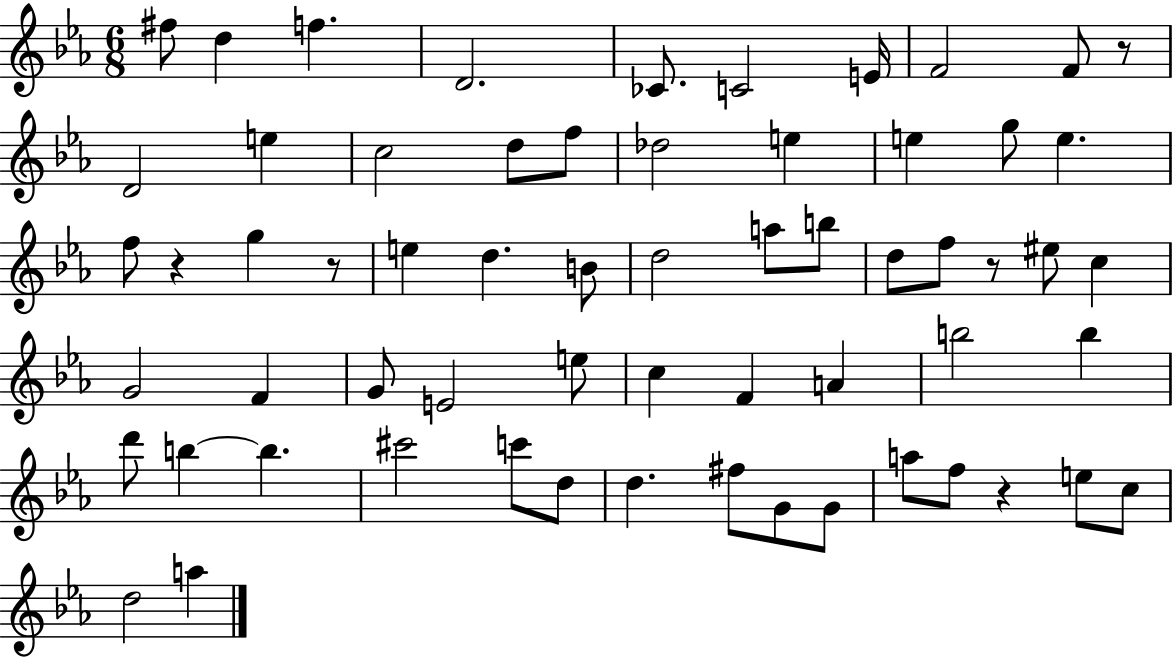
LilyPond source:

{
  \clef treble
  \numericTimeSignature
  \time 6/8
  \key ees \major
  fis''8 d''4 f''4. | d'2. | ces'8. c'2 e'16 | f'2 f'8 r8 | \break d'2 e''4 | c''2 d''8 f''8 | des''2 e''4 | e''4 g''8 e''4. | \break f''8 r4 g''4 r8 | e''4 d''4. b'8 | d''2 a''8 b''8 | d''8 f''8 r8 eis''8 c''4 | \break g'2 f'4 | g'8 e'2 e''8 | c''4 f'4 a'4 | b''2 b''4 | \break d'''8 b''4~ b''4. | cis'''2 c'''8 d''8 | d''4. fis''8 g'8 g'8 | a''8 f''8 r4 e''8 c''8 | \break d''2 a''4 | \bar "|."
}